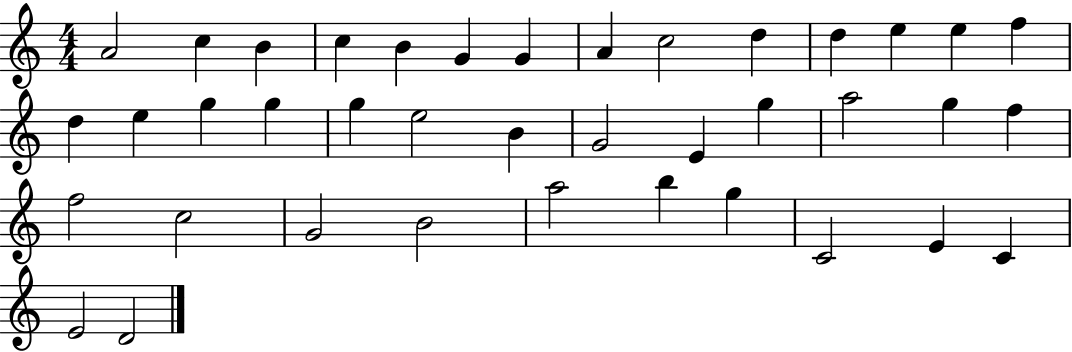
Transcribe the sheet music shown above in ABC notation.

X:1
T:
M:4/4
L:1/8
K:C
A4 c2 B2 | c2 B2 G2 G2 | A2 c4 d2 | d2 e2 e2 f2 |
d2 e2 g2 g2 | g2 e4 B2 | G4 E2 g2 | a4 g2 f2 |
f4 c4 | G4 B4 | a4 b2 g2 | C4 E2 C2 |
E4 D4 |]